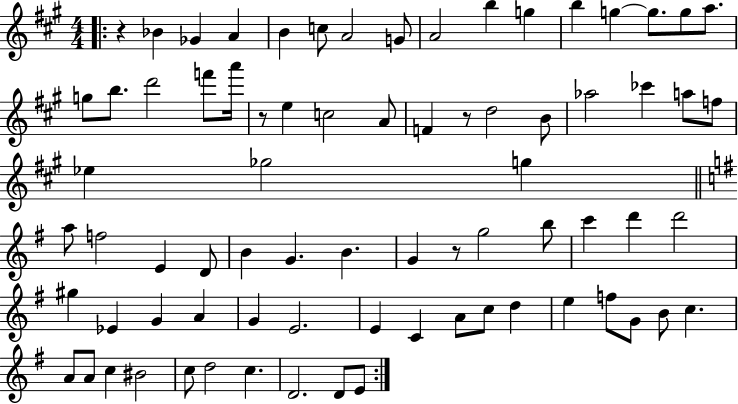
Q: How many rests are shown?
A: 4